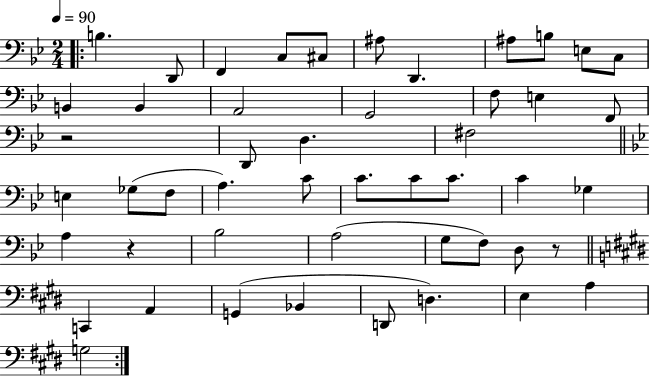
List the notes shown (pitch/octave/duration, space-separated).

B3/q. D2/e F2/q C3/e C#3/e A#3/e D2/q. A#3/e B3/e E3/e C3/e B2/q B2/q A2/h G2/h F3/e E3/q F2/e R/h D2/e D3/q. F#3/h E3/q Gb3/e F3/e A3/q. C4/e C4/e. C4/e C4/e. C4/q Gb3/q A3/q R/q Bb3/h A3/h G3/e F3/e D3/e R/e C2/q A2/q G2/q Bb2/q D2/e D3/q. E3/q A3/q G3/h